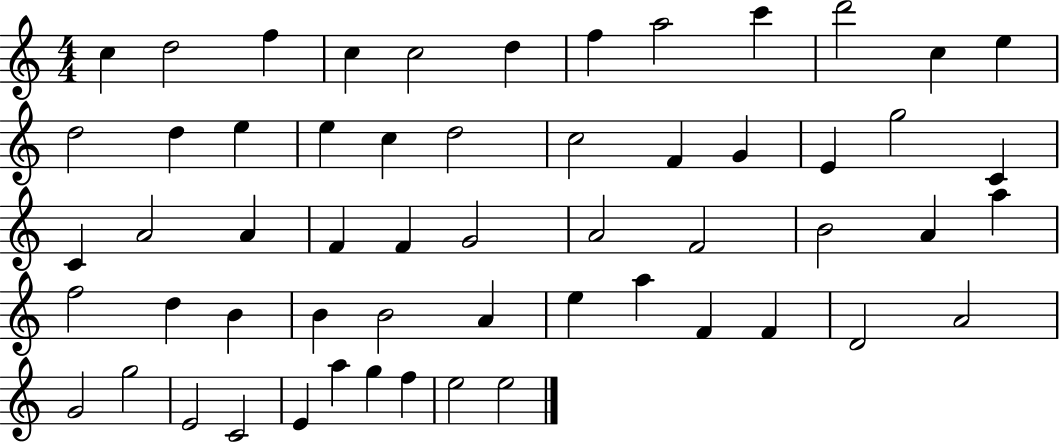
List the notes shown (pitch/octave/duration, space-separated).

C5/q D5/h F5/q C5/q C5/h D5/q F5/q A5/h C6/q D6/h C5/q E5/q D5/h D5/q E5/q E5/q C5/q D5/h C5/h F4/q G4/q E4/q G5/h C4/q C4/q A4/h A4/q F4/q F4/q G4/h A4/h F4/h B4/h A4/q A5/q F5/h D5/q B4/q B4/q B4/h A4/q E5/q A5/q F4/q F4/q D4/h A4/h G4/h G5/h E4/h C4/h E4/q A5/q G5/q F5/q E5/h E5/h